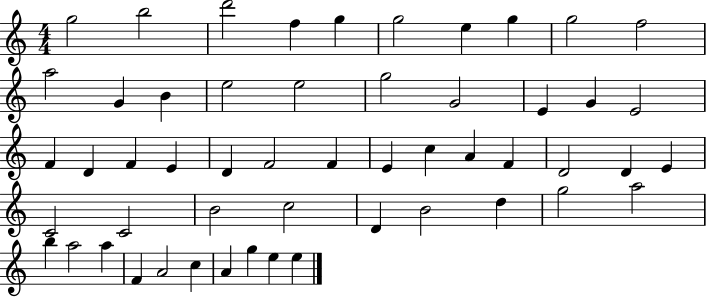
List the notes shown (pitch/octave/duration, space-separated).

G5/h B5/h D6/h F5/q G5/q G5/h E5/q G5/q G5/h F5/h A5/h G4/q B4/q E5/h E5/h G5/h G4/h E4/q G4/q E4/h F4/q D4/q F4/q E4/q D4/q F4/h F4/q E4/q C5/q A4/q F4/q D4/h D4/q E4/q C4/h C4/h B4/h C5/h D4/q B4/h D5/q G5/h A5/h B5/q A5/h A5/q F4/q A4/h C5/q A4/q G5/q E5/q E5/q